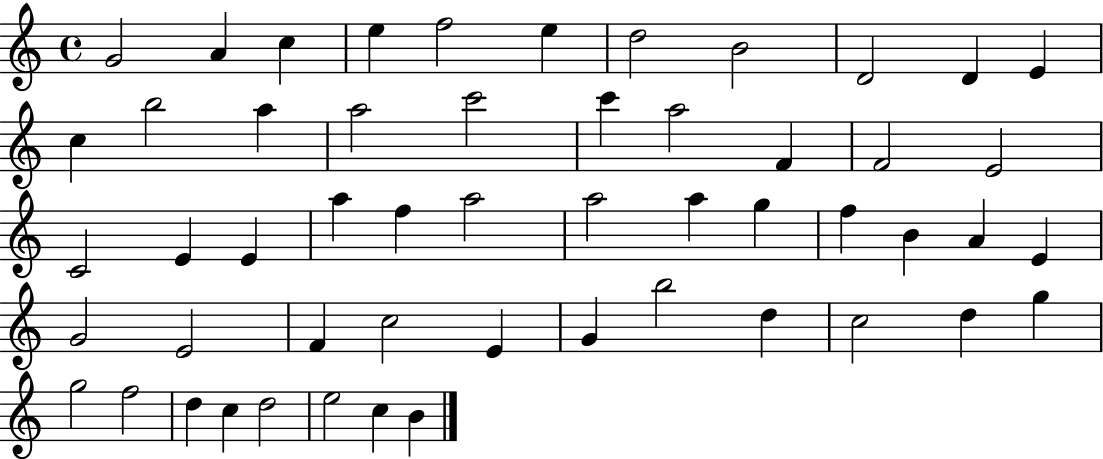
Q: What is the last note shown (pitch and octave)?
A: B4